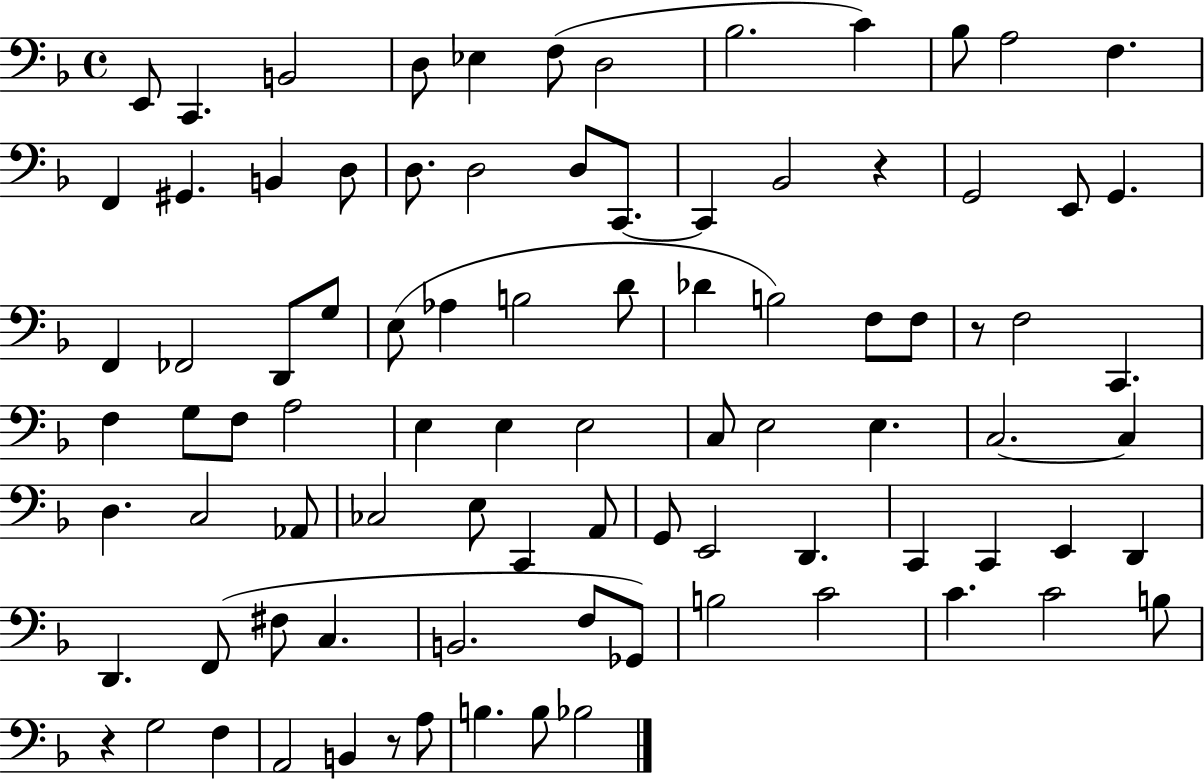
X:1
T:
M:C
L:1/8
K:F clef=bass
E,, C,,3 =B,,4 | D, _E,2 (F, D,4 | B,6 C2) | B, A,4 F,3 |
F,,2 ^G,,3 =B,,2 D, | D,3/2 D,4 D, C,,3/2- | C,,2 B,,4 z2 | G,,4 E,, G,,3 |
F,,2 _F,,4 D,, G, | (E, _A,2 =B,4 D | _D2 =B,4) F, F, | z F,4 C,,3 |
F,2 G, F, A,4 | E,2 E,2 E,4 | C, E,4 E,3 | C,6- C,2 |
D,3 C,4 _A,, | _C,4 E, =C,,2 A,, | G,, E,,4 D,,3 | C,,2 C,,2 E,,2 D,,2 |
D,,3 (F,, ^F, C,3 | =B,,6 F, _G,,) | =B,4 C4 | C3 C4 =B, |
z2 G,4 F,2 | A,,4 =B,,2 z A, | =B,3 =B, _B,4 |]